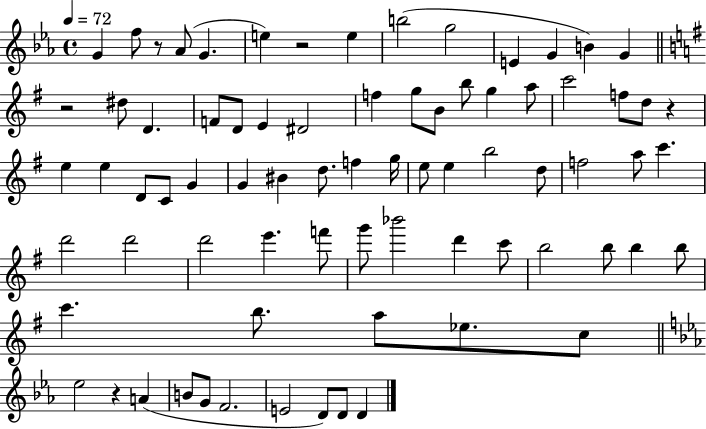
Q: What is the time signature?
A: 4/4